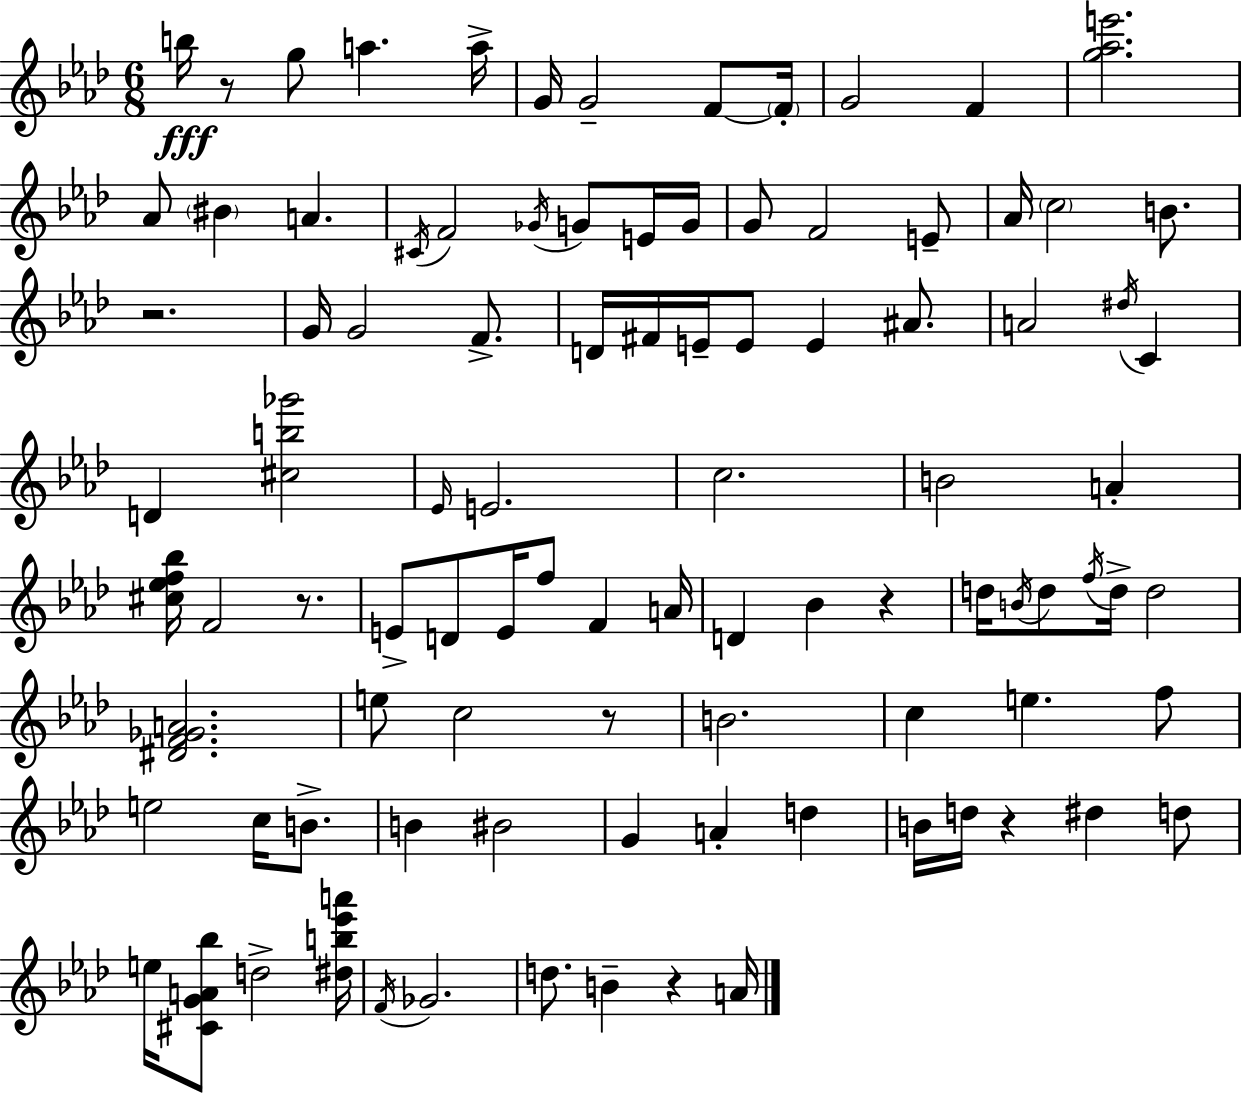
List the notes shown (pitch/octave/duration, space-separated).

B5/s R/e G5/e A5/q. A5/s G4/s G4/h F4/e F4/s G4/h F4/q [G5,Ab5,E6]/h. Ab4/e B#4/q A4/q. {C#4/s} F4/h {Gb4/s} G4/e E4/s G4/s G4/e F4/h E4/e Ab4/s C5/h B4/e. R/h. G4/s G4/h F4/e. D4/s F#4/s E4/s E4/e E4/q A#4/e. A4/h {D#5/s} C4/q D4/q [C#5,B5,Gb6]/h {Eb4/s} E4/h. C5/h. B4/h A4/q [C#5,Eb5,F5,Bb5]/s F4/h R/e. E4/e D4/e E4/s F5/e F4/q A4/s D4/q Bb4/q R/q D5/s {B4/s} D5/e {F5/s} D5/s D5/h [D#4,F4,Gb4,A4]/h. E5/e C5/h R/e B4/h. C5/q E5/q. F5/e E5/h C5/s B4/e. B4/q B#4/h G4/q A4/q D5/q B4/s D5/s R/q D#5/q D5/e E5/s [C#4,G4,A4,Bb5]/e D5/h [D#5,B5,Eb6,A6]/s {F4/s} Gb4/h. D5/e. B4/q R/q A4/s